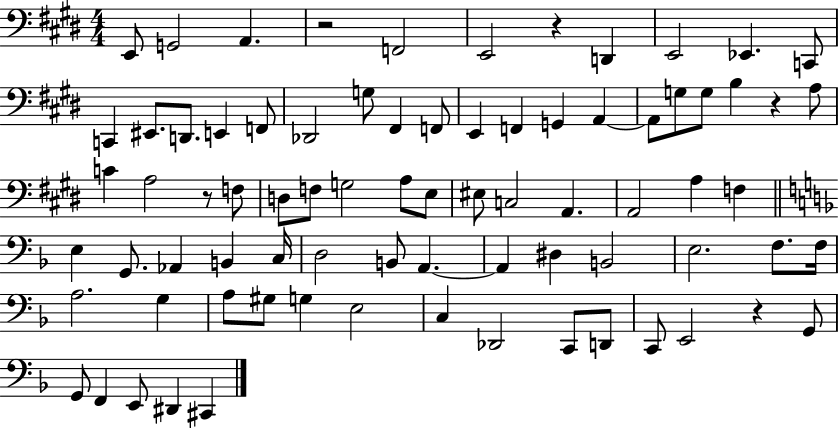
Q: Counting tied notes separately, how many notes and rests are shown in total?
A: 78